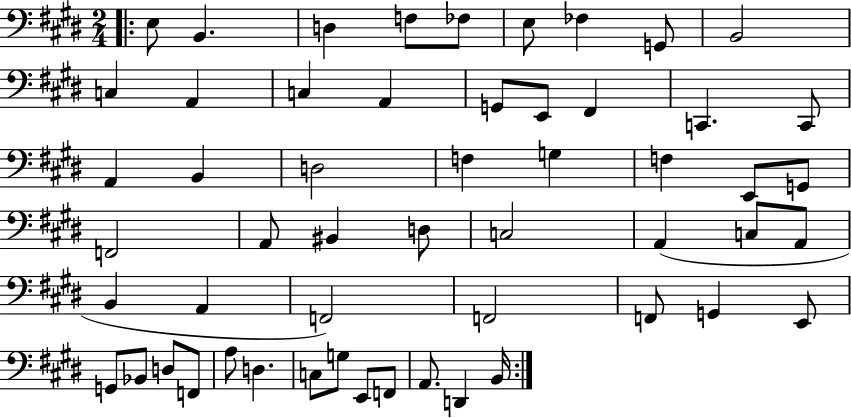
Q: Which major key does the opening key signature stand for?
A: E major